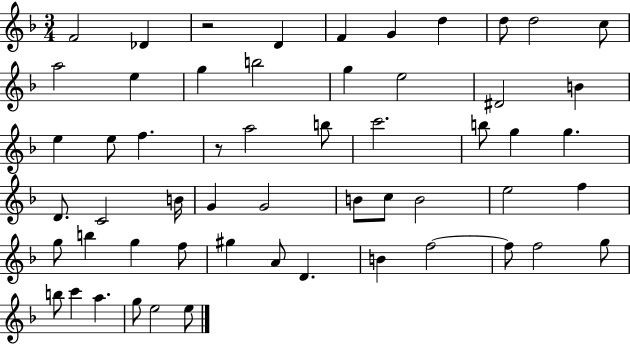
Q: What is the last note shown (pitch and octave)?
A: E5